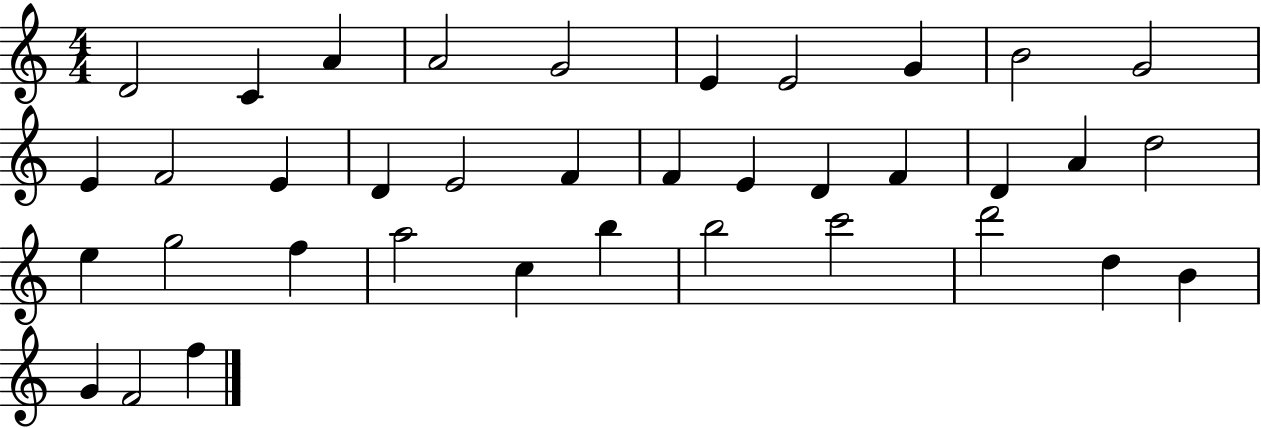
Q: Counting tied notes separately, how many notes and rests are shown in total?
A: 37